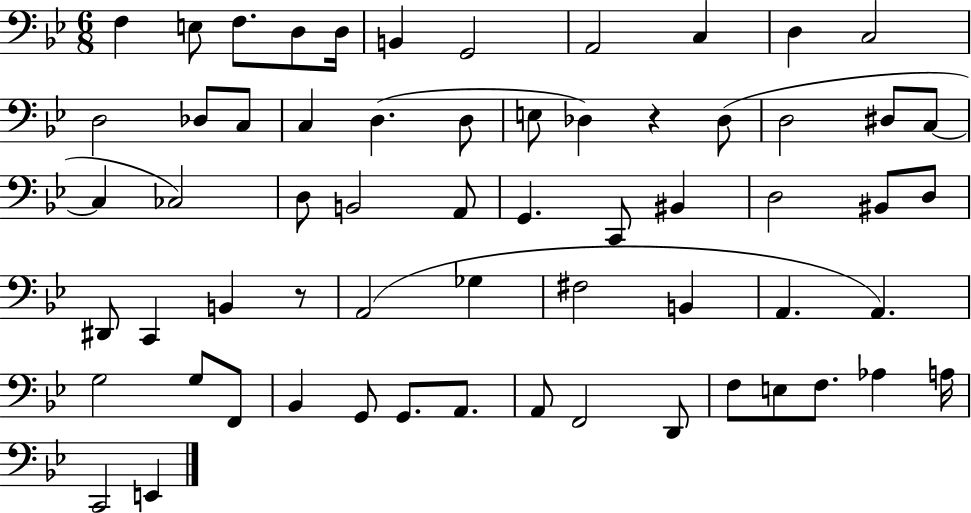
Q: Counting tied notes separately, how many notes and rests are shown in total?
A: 62